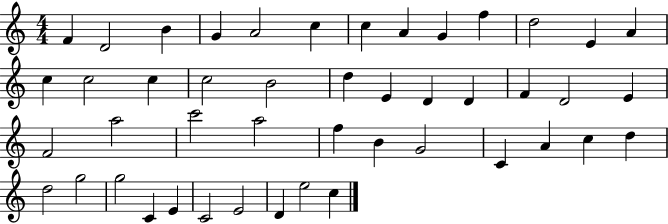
X:1
T:
M:4/4
L:1/8
K:C
F2 D4 B2 | G2 A4 c2 | c2 A2 G2 f2 | d4 E2 A2 |
c2 c4 c2 | c4 B4 | d2 E2 D2 D2 | F2 D4 E2 |
F4 a4 | c'4 a4 | f2 B2 G4 | C2 A2 c2 d2 |
d4 g4 | g4 C2 E2 | C4 E4 | D2 e4 c2 |]